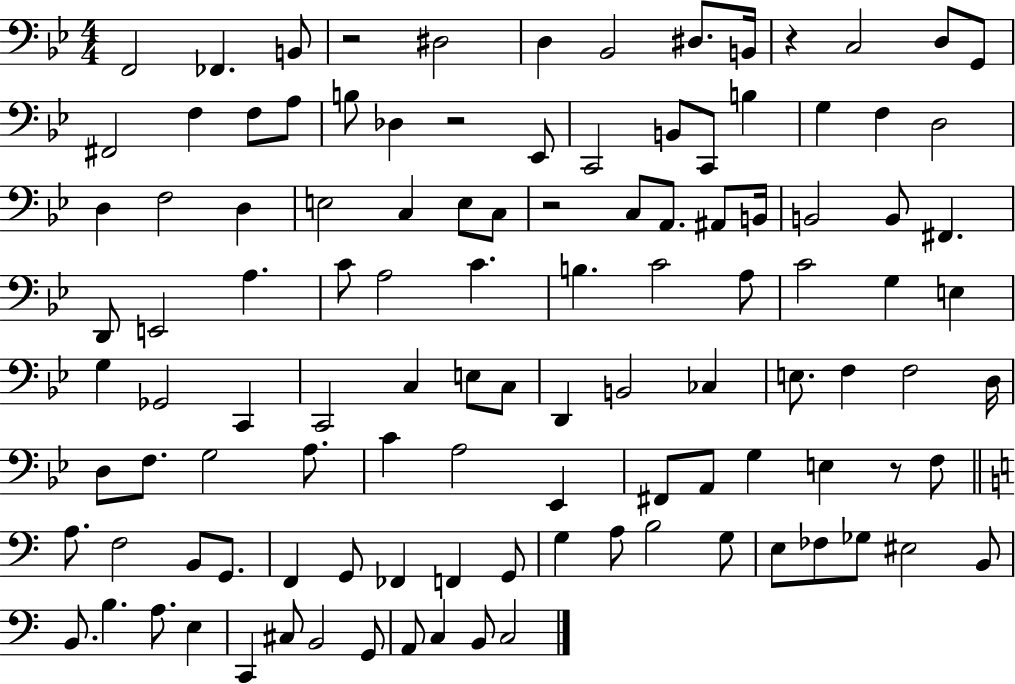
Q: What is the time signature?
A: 4/4